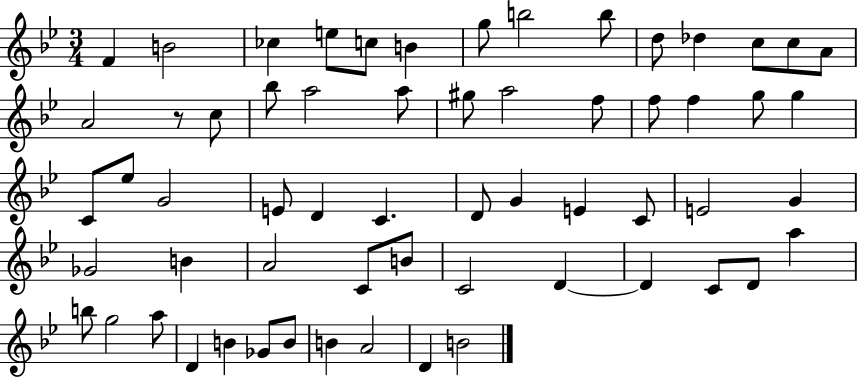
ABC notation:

X:1
T:
M:3/4
L:1/8
K:Bb
F2 =B4 | _c2 =e =c =B2 | g =b4 =b | d _d2 c c A |
A4 z c | b a4 a | ^g a4 f | f f2 g g2 |
C e G4 | =E D2 C3 | D G2 =E2 C | =E4 G2 |
_G4 =B2 | A4 C =B | C4 D2- | D2 C D a2 |
=b g4 a | D2 =B2 _G =B | =B2 A4 | D2 =B4 |]